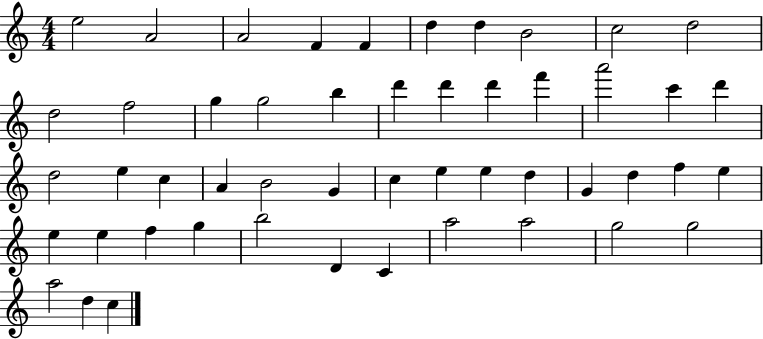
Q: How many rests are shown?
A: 0